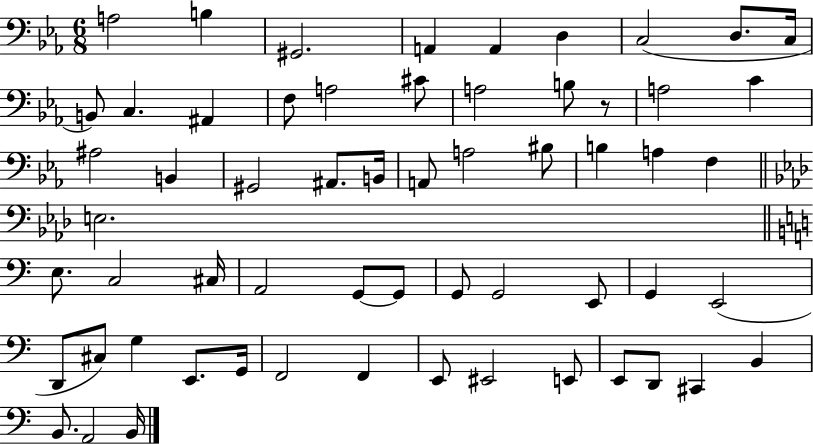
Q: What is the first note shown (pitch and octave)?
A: A3